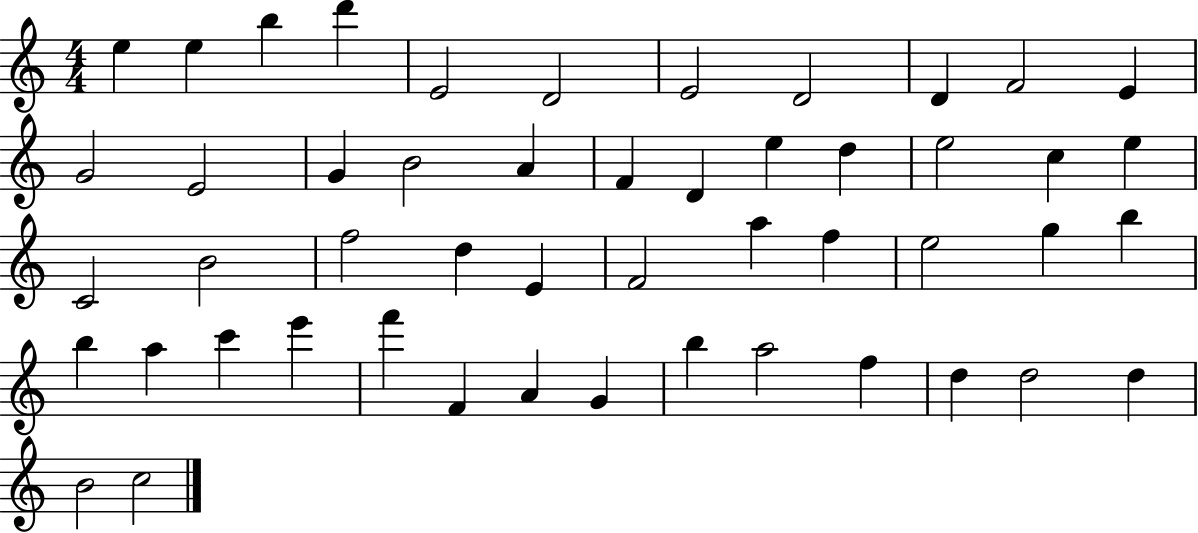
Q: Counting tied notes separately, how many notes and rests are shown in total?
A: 50